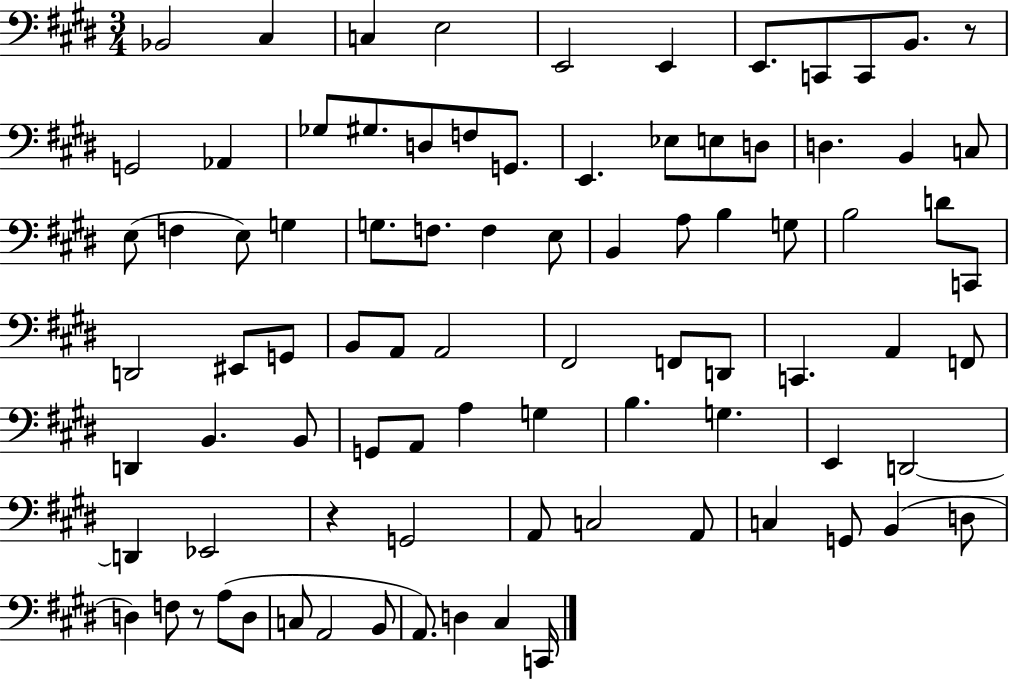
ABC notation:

X:1
T:
M:3/4
L:1/8
K:E clef=bass
_B,,4 C,2 | =C,2 E,4 | E,,4 E,,2 | E,,3/2 =C,, =C,, B,,3/2 z |
=G,,4 _A,,2 | _G, ^G,3/2 =D, =F, =G,,3/2 | E,,3 _E, =E, =D, | =D,3 B,,2 =C, |
(E, =F,2 E,) =G,2 | =G,3/2 =F,3/2 =F,2 E, | B,,2 A, B,2 =G, | B,4 =D =C,, |
=D,,4 ^E,, =G,, | B,, A,, A,,4 | F,,4 =F,, =D,, | =C,,3 A,,2 =F,, |
=D,,2 B,,3 B,, | =G,, A,, A,2 =G,2 | B,3 =G,3 | E,,2 =D,,4- |
=D,,2 _E,,4 | z2 =G,,4 | A,, =C,4 A,, | =C,2 =G,, (B,,2 =D, |
=D,2) =F, z (A, =D, | =C, A,,4 B,, | A,,3/2) =D,2 C,2 =C,,/2 |]